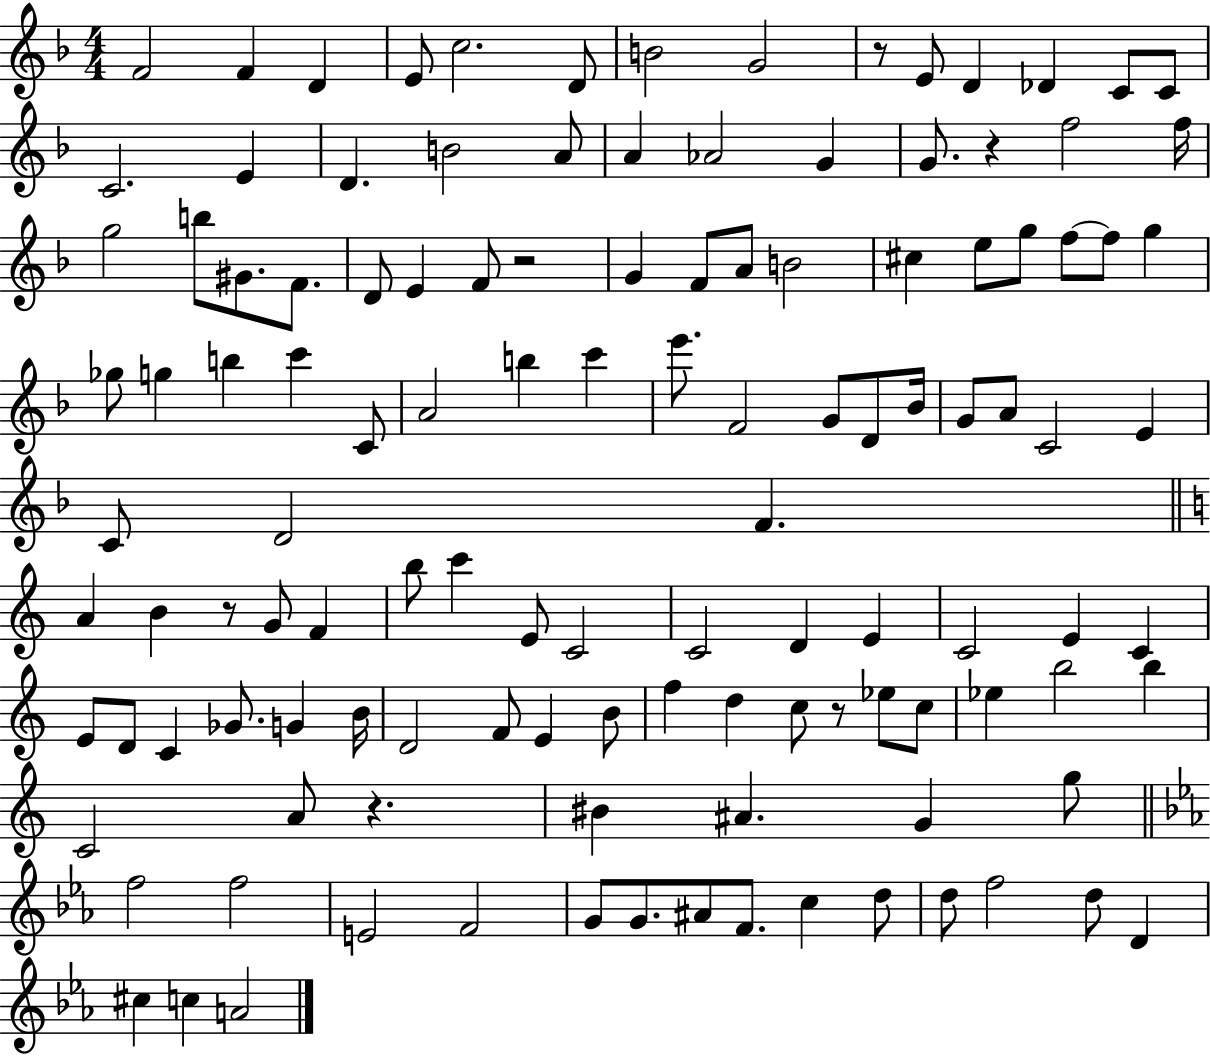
F4/h F4/q D4/q E4/e C5/h. D4/e B4/h G4/h R/e E4/e D4/q Db4/q C4/e C4/e C4/h. E4/q D4/q. B4/h A4/e A4/q Ab4/h G4/q G4/e. R/q F5/h F5/s G5/h B5/e G#4/e. F4/e. D4/e E4/q F4/e R/h G4/q F4/e A4/e B4/h C#5/q E5/e G5/e F5/e F5/e G5/q Gb5/e G5/q B5/q C6/q C4/e A4/h B5/q C6/q E6/e. F4/h G4/e D4/e Bb4/s G4/e A4/e C4/h E4/q C4/e D4/h F4/q. A4/q B4/q R/e G4/e F4/q B5/e C6/q E4/e C4/h C4/h D4/q E4/q C4/h E4/q C4/q E4/e D4/e C4/q Gb4/e. G4/q B4/s D4/h F4/e E4/q B4/e F5/q D5/q C5/e R/e Eb5/e C5/e Eb5/q B5/h B5/q C4/h A4/e R/q. B#4/q A#4/q. G4/q G5/e F5/h F5/h E4/h F4/h G4/e G4/e. A#4/e F4/e. C5/q D5/e D5/e F5/h D5/e D4/q C#5/q C5/q A4/h